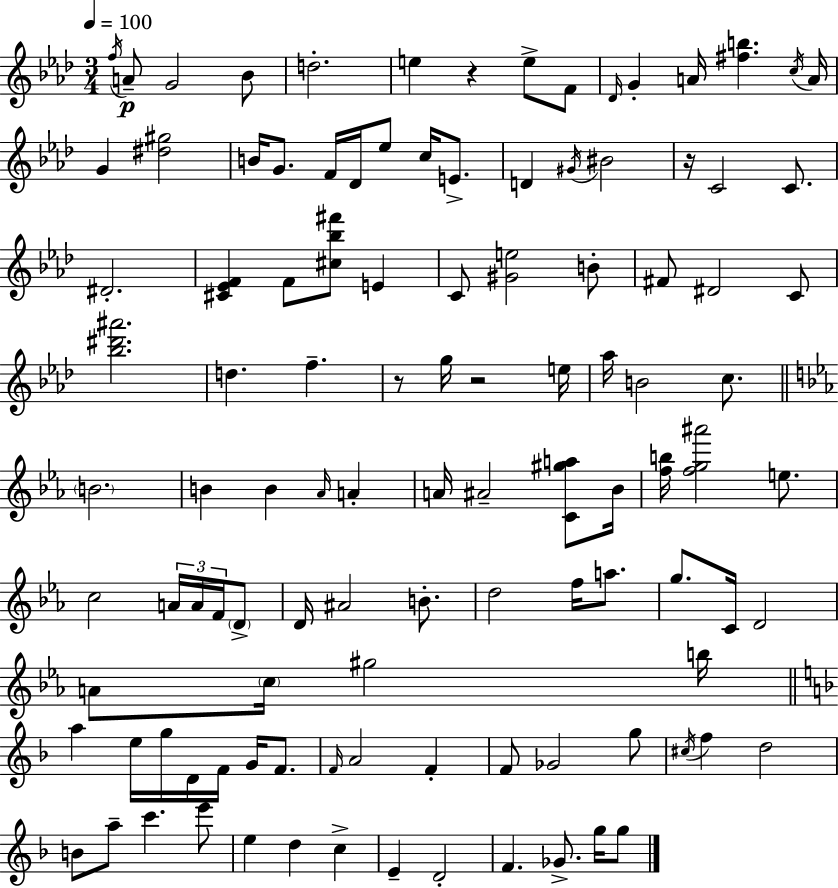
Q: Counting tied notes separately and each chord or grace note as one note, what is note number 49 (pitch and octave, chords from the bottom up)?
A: B4